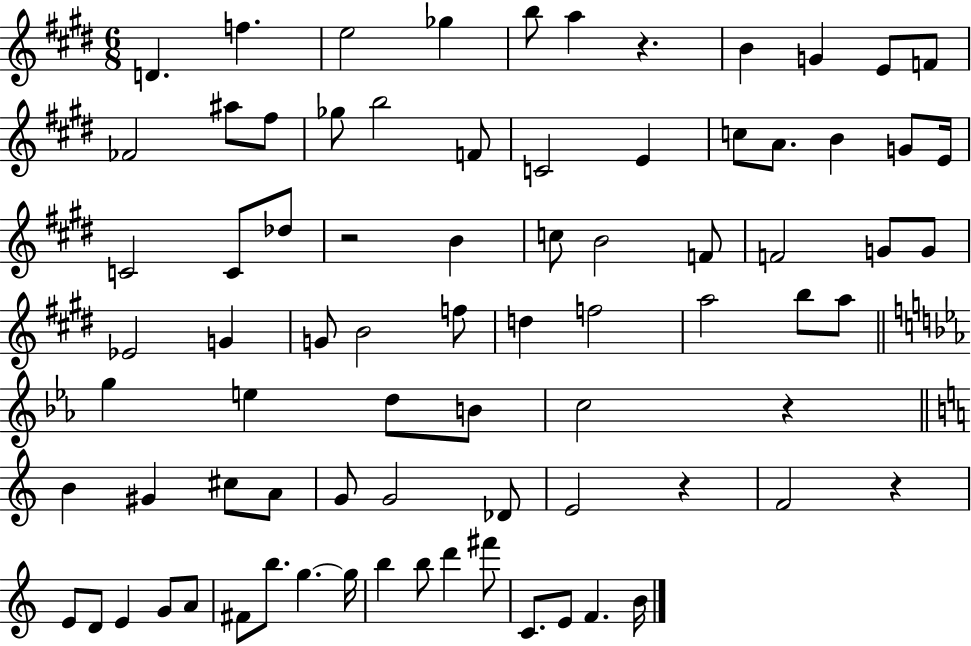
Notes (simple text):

D4/q. F5/q. E5/h Gb5/q B5/e A5/q R/q. B4/q G4/q E4/e F4/e Fb4/h A#5/e F#5/e Gb5/e B5/h F4/e C4/h E4/q C5/e A4/e. B4/q G4/e E4/s C4/h C4/e Db5/e R/h B4/q C5/e B4/h F4/e F4/h G4/e G4/e Eb4/h G4/q G4/e B4/h F5/e D5/q F5/h A5/h B5/e A5/e G5/q E5/q D5/e B4/e C5/h R/q B4/q G#4/q C#5/e A4/e G4/e G4/h Db4/e E4/h R/q F4/h R/q E4/e D4/e E4/q G4/e A4/e F#4/e B5/e. G5/q. G5/s B5/q B5/e D6/q F#6/e C4/e. E4/e F4/q. B4/s